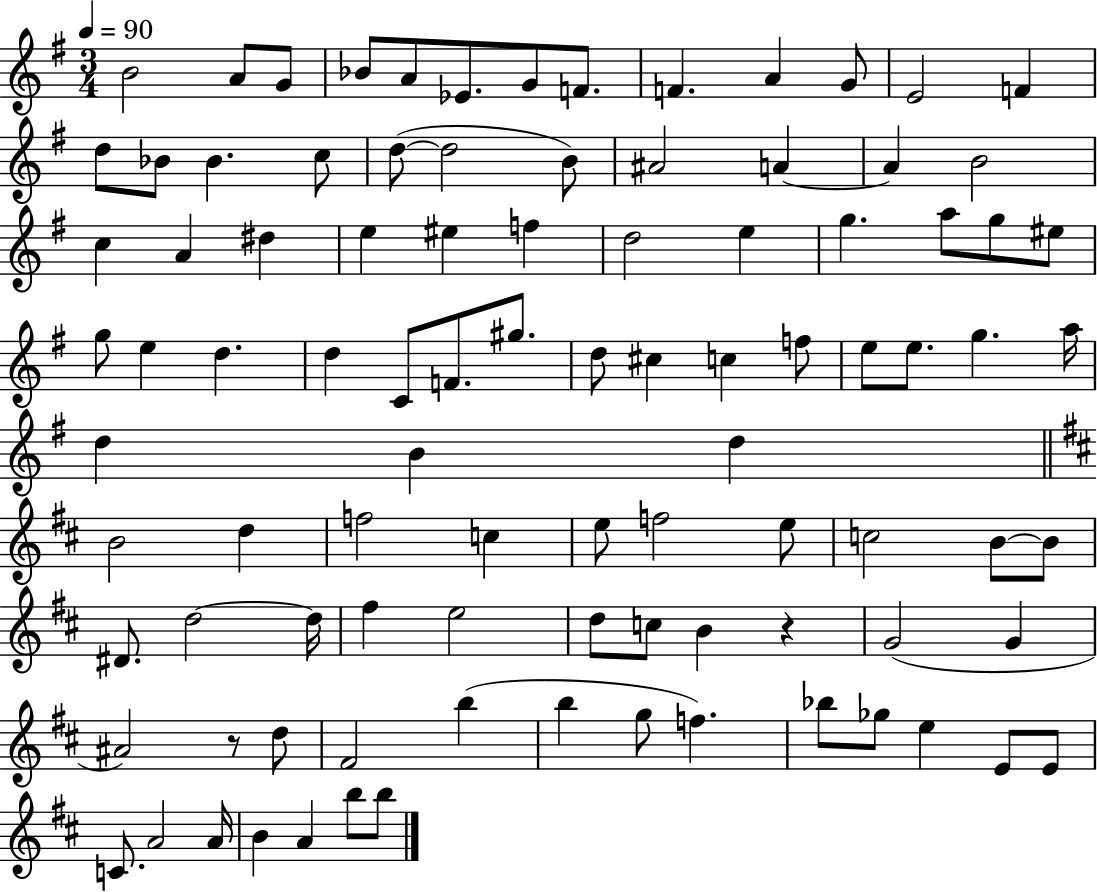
X:1
T:
M:3/4
L:1/8
Q:1/4=90
K:G
B4 A G | _B A _E3/2 G =F3/2 | =F3 A2 G | E4 =F2 |
d _B _B3 c | (d- d4 B) | ^A4 =A2- | A2 B4 |
c2 A2 ^d2 | e2 ^e2 =f2 | d4 e2 | g3 a g ^e |
g e2 d3 | d2 C =F3/2 ^g3/2 | d ^c2 =c2 =f | e e3/2 g3 a/2 |
d2 B2 d2 ||
K:D
B4 d2 | =f4 =c2 | e =f4 e | =c4 B- B |
^D3/2 =d4- =d/2 | f2 e4 | d =c B2 z2 | (G4 G2 |
^A4) z d | F4 (b2 | b2 g =f3) | _b _g e2 E E |
=C3/2 A4 A/2 | B2 A2 b b |]